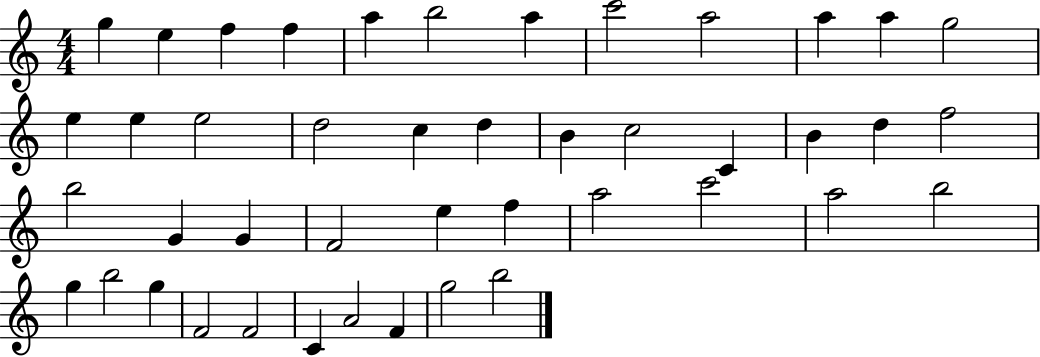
X:1
T:
M:4/4
L:1/8
K:C
g2 e2 f2 f2 | a2 b4 a2 | c'4 a4 | a2 a2 g4 |
e2 e2 e4 | d4 c2 d2 | B2 c4 C2 | B2 d2 f4 |
b4 G2 G2 | F4 e2 f2 | a4 c'4 | a4 b4 |
g2 b4 g2 | F4 F4 | C2 A4 F2 | g4 b4 |]